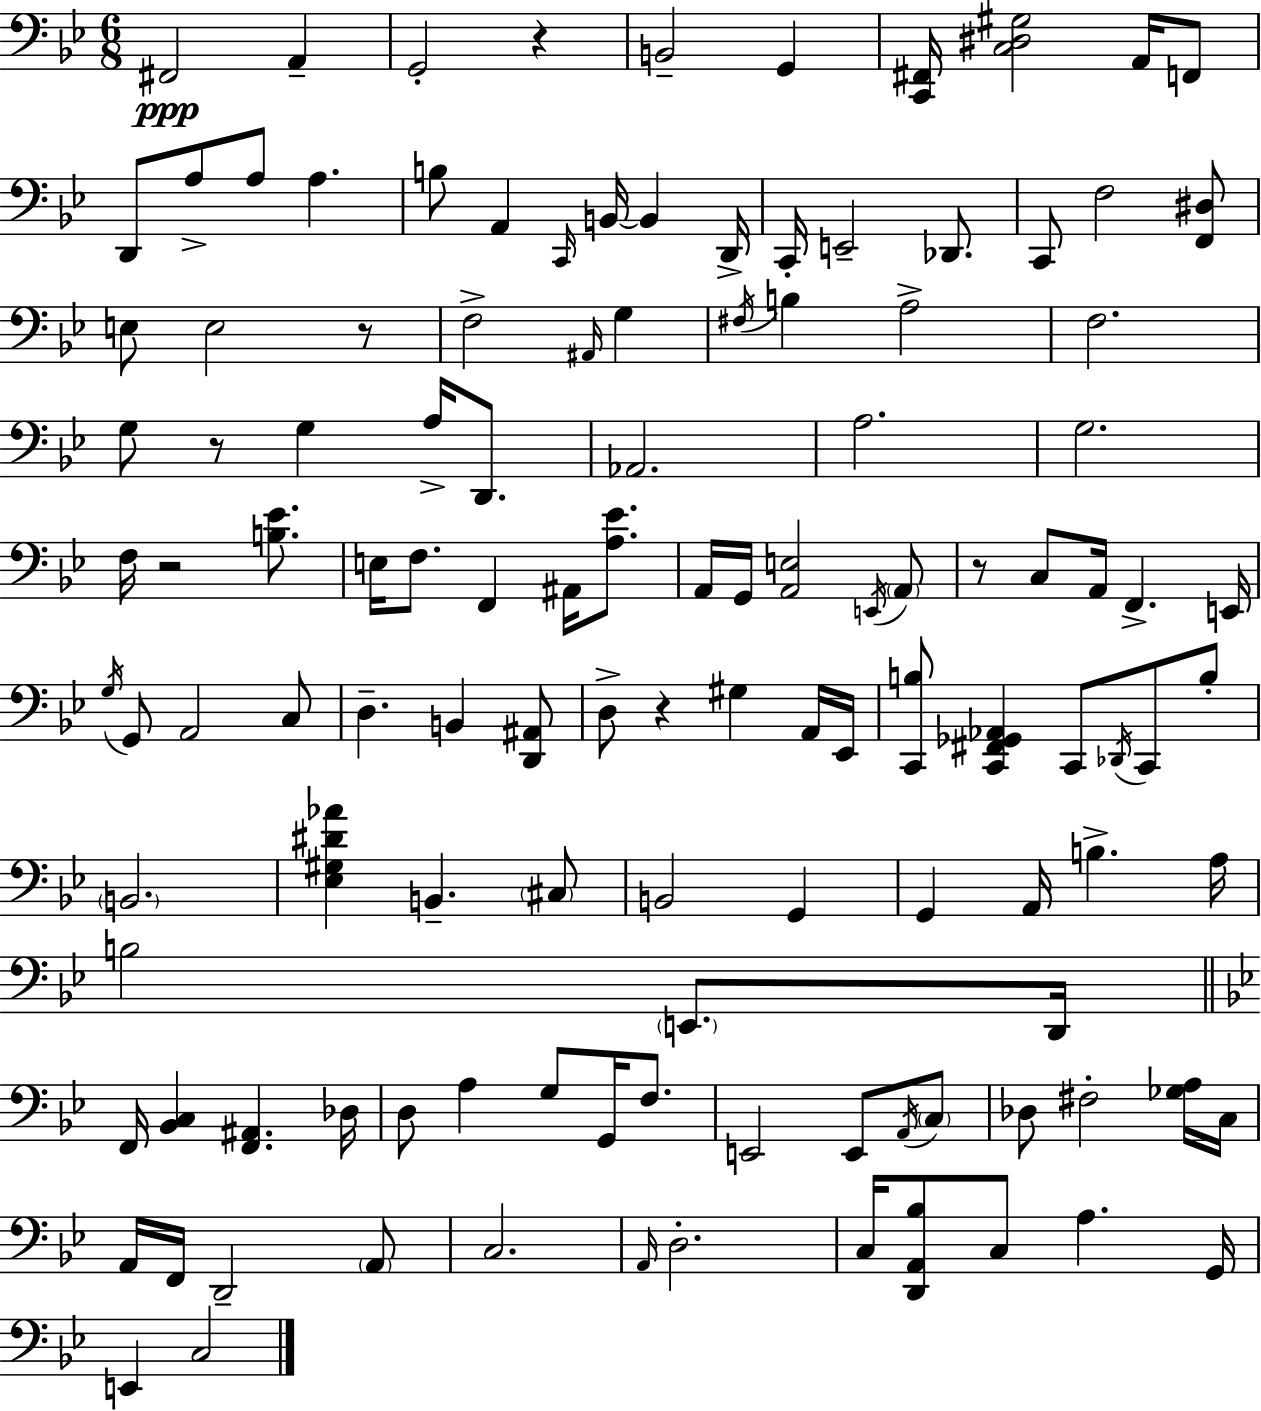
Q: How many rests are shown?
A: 6